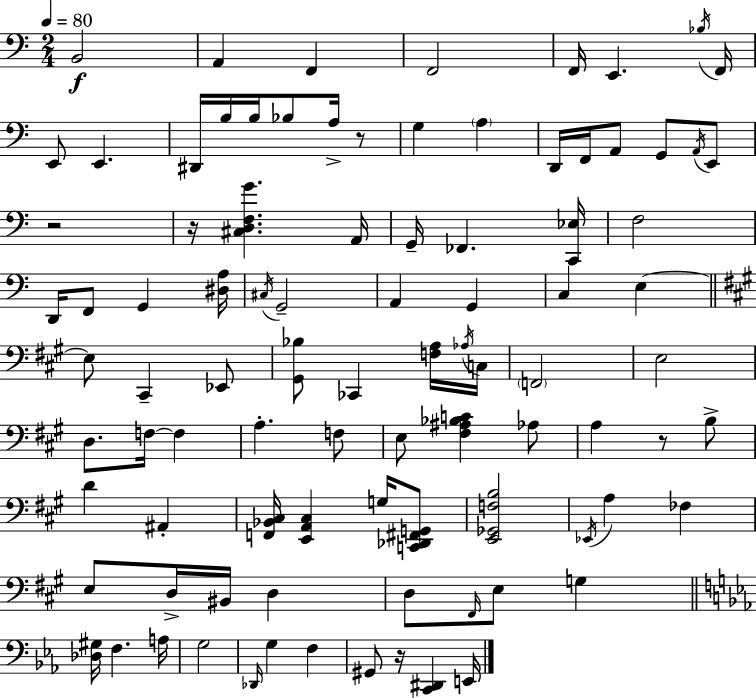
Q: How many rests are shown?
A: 5